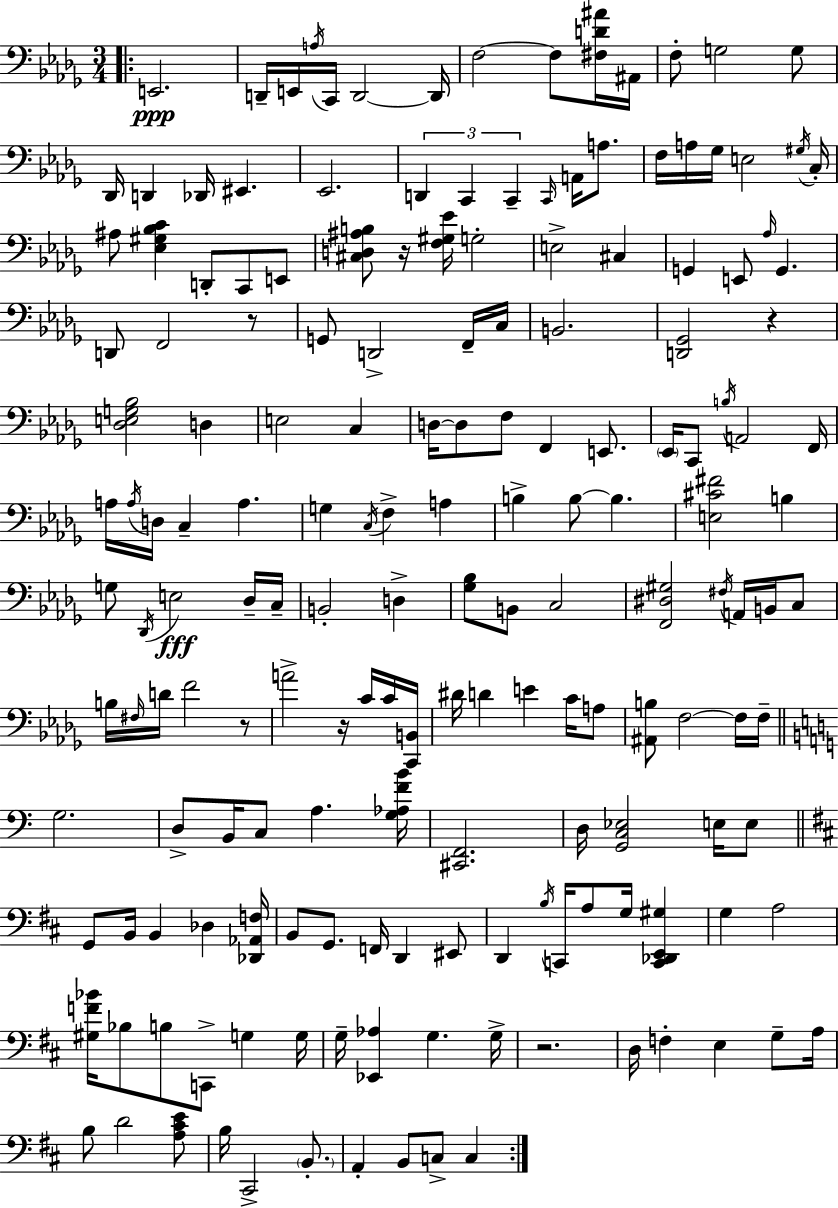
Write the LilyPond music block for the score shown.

{
  \clef bass
  \numericTimeSignature
  \time 3/4
  \key bes \minor
  \repeat volta 2 { \bar ".|:" e,2.\ppp | d,16-- e,16 \acciaccatura { a16 } c,16 d,2~ d,16 | f2~ f8 <fis d' ais'>16 ais,16 | f8-. g2 g8 | \break des,16 d,4 des,16 eis,4. | ees,2. | \tuplet 3/2 { d,4 c,4 c,4-- } \grace { c,16 } a,16 a8. | f16 a16 ges16 e2 \acciaccatura { gis16 } c16-. | \break ais8 <ees gis bes c'>4 d,8-. c,8 e,8 | <cis d ais b>8 r16 <f gis ees'>16 g2-. | e2-> cis4 | g,4 e,8 \grace { aes16 } g,4. | \break d,8 f,2 r8 | g,8 d,2-> f,16-- c16 | b,2. | <d, ges,>2 r4 | \break <des e g bes>2 d4 | e2 c4 | d16~ d8 f8 f,4 e,8. | \parenthesize ees,16 c,8 \acciaccatura { b16 } a,2 f,16 | \break a16 \acciaccatura { a16 } d16 c4-- a4. | g4 \acciaccatura { c16 } f4-> a4 | b4-> b8~ b4. | <e cis' fis'>2 b4 | \break g8 \acciaccatura { des,16 } e2\fff des16-- c16-- | b,2-. d4-> | <ges bes>8 b,8 c2 | <f, dis gis>2 \acciaccatura { fis16 } a,16 b,16 c8 | \break b16 \grace { fis16 } d'16 f'2 r8 | a'2-> r16 c'16 c'16 <c, b,>16 | dis'16 d'4 e'4 c'16 a8 | <ais, b>8 f2~ f16 f16-- | \break \bar "||" \break \key c \major g2. | d8-> b,16 c8 a4. <g aes f' b'>16 | <cis, f,>2. | d16 <g, c ees>2 e16 e8 | \break \bar "||" \break \key b \minor g,8 b,16 b,4 des4 <des, aes, f>16 | b,8 g,8. f,16 d,4 eis,8 | d,4 \acciaccatura { b16 } c,16 a8 g16 <c, des, e, gis>4 | g4 a2 | \break <gis f' bes'>16 bes8 b8 c,8-> g4 g16 | g16-- <ees, aes>4 g4. g16-> | r2. | d16 f4-. e4 g8-- a16 | \break b8 d'2 <a cis' e'>8 | b16 cis,2-> \parenthesize b,8.-. | a,4-. b,8 c8-> c4 | }
}